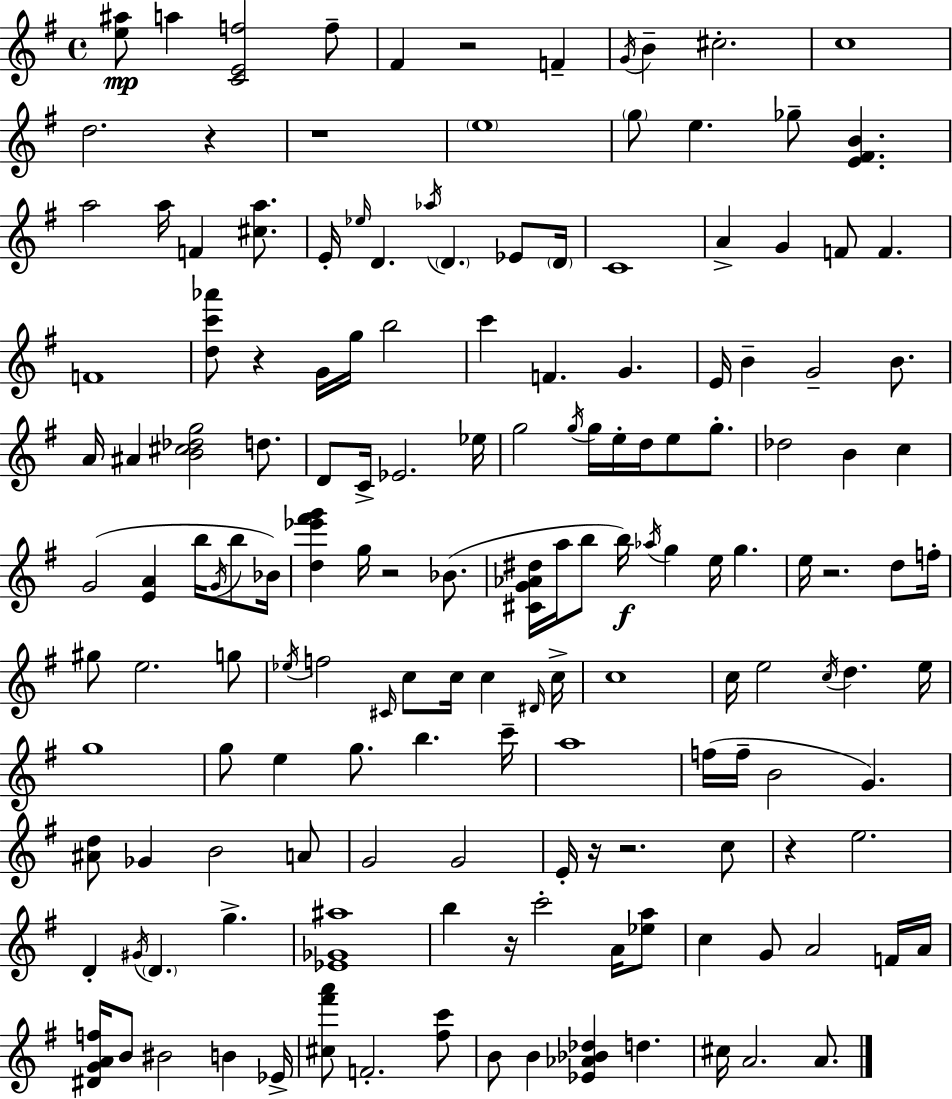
{
  \clef treble
  \time 4/4
  \defaultTimeSignature
  \key e \minor
  <e'' ais''>8\mp a''4 <c' e' f''>2 f''8-- | fis'4 r2 f'4-- | \acciaccatura { g'16 } b'4-- cis''2.-. | c''1 | \break d''2. r4 | r1 | \parenthesize e''1 | \parenthesize g''8 e''4. ges''8-- <e' fis' b'>4. | \break a''2 a''16 f'4 <cis'' a''>8. | e'16-. \grace { ees''16 } d'4. \acciaccatura { aes''16 } \parenthesize d'4. ees'8 \parenthesize d'16 | c'1 | a'4-> g'4 f'8 f'4. | \break f'1 | <d'' c''' aes'''>8 r4 g'16 g''16 b''2 | c'''4 f'4. g'4. | e'16 b'4-- g'2-- b'8. | \break a'16 ais'4 <b' cis'' des'' g''>2 d''8. | d'8 c'16-> ees'2. ees''16 | g''2 \acciaccatura { g''16 } g''16 e''16-. d''16 e''8 g''8.-. | des''2 b'4 c''4 | \break g'2( <e' a'>4 b''16 \acciaccatura { g'16 } b''8 bes'16) | <d'' ees''' fis''' g'''>4 g''16 r2 bes'8.( | <cis' g' aes' dis''>16 a''16 b''8 b''16\f) \acciaccatura { aes''16 } g''4 e''16 g''4. | e''16 r2. d''8 f''16-. | \break gis''8 e''2. g''8 | \acciaccatura { ees''16 } f''2 \grace { cis'16 } c''8 c''16 c''4 \grace { dis'16 } c''16-> | c''1 | c''16 e''2 \acciaccatura { c''16 } d''4. e''16 | \break g''1 | g''8 e''4 g''8. b''4. c'''16-- | a''1 | f''16( f''16-- b'2 g'4.) | \break <ais' d''>8 ges'4 b'2 a'8 | g'2 g'2 | e'16-. r16 r2. c''8 | r4 e''2. | \break d'4-. \acciaccatura { gis'16 } \parenthesize d'4. g''4.-> | <ees' ges' ais''>1 | b''4 r16 c'''2-. a'16 <ees'' a''>8 | c''4 g'8 a'2 f'16 a'16 | \break <dis' g' a' f''>16 b'8 bis'2 b'4 ees'16-> | <cis'' fis''' a'''>8 f'2.-. <fis'' c'''>8 | b'8 b'4 <ees' aes' bes' des''>4 d''4. | cis''16 a'2. a'8. | \break \bar "|."
}